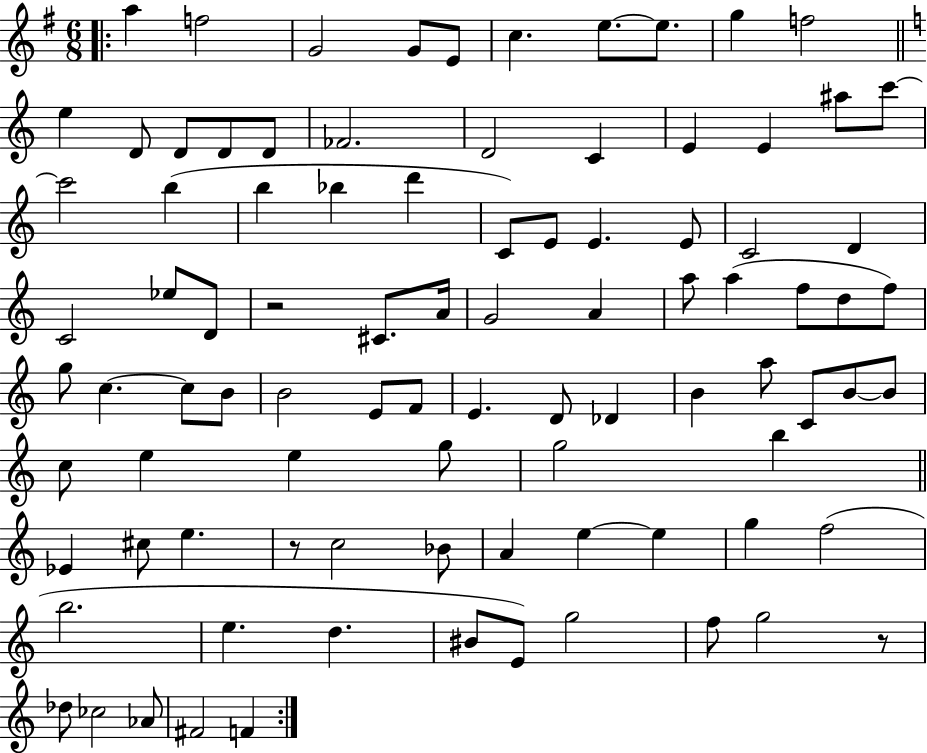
A5/q F5/h G4/h G4/e E4/e C5/q. E5/e. E5/e. G5/q F5/h E5/q D4/e D4/e D4/e D4/e Fb4/h. D4/h C4/q E4/q E4/q A#5/e C6/e C6/h B5/q B5/q Bb5/q D6/q C4/e E4/e E4/q. E4/e C4/h D4/q C4/h Eb5/e D4/e R/h C#4/e. A4/s G4/h A4/q A5/e A5/q F5/e D5/e F5/e G5/e C5/q. C5/e B4/e B4/h E4/e F4/e E4/q. D4/e Db4/q B4/q A5/e C4/e B4/e B4/e C5/e E5/q E5/q G5/e G5/h B5/q Eb4/q C#5/e E5/q. R/e C5/h Bb4/e A4/q E5/q E5/q G5/q F5/h B5/h. E5/q. D5/q. B#4/e E4/e G5/h F5/e G5/h R/e Db5/e Cb5/h Ab4/e F#4/h F4/q